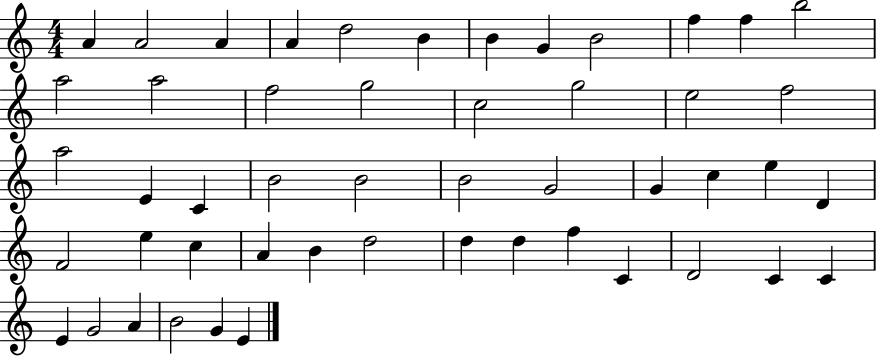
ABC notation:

X:1
T:
M:4/4
L:1/8
K:C
A2 A4 A2 | A2 d4 B2 | B2 G2 B4 | f2 f2 b4 |
a4 a4 | f4 g4 | c4 g4 | e4 f4 |
a4 E2 C2 | B4 B4 | B4 G4 | G2 c2 e2 D2 |
F4 e2 c2 | A2 B2 d4 | d2 d2 f2 C2 | D4 C2 C2 |
E2 G4 A2 | B4 G2 E2 |]